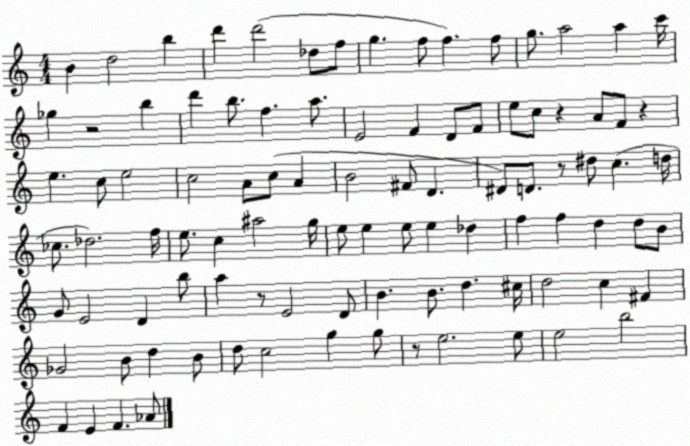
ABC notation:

X:1
T:
M:4/4
L:1/8
K:C
B2 d4 b2 | d'2 (d'4 _d f | g3 f f3) f | g3/2 a4 a2 c'/2 |
_g2 z4 b2 | d'2 b3/2 f3 a3/2 | E4 F2 D F | e c z2 A F z2 |
e3 c e4 | c4 A (c A2 | B4 ^F D3 | ^D) =D3/2 z ^d (c3 =d/2 |
_c3/2 _d6) f/2 | e3/2 c2 ^a4 g/2 | e e2 e e2 _d2 | f2 f2 d2 d B |
G E4 D2 b | a2 z E4 D | B3 B3/2 d3 ^c/2 | d4 c2 ^F2 |
_G4 B d2 B | d c4 g2 g | z e6 e | e4 b4 |
F2 E2 F3 _A |]